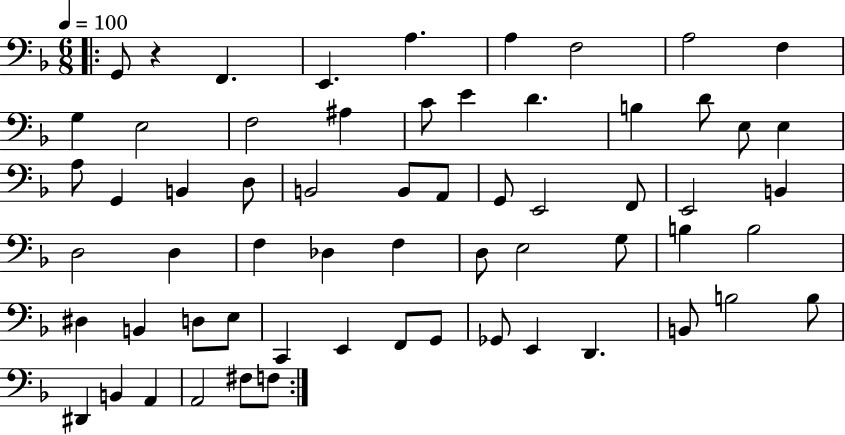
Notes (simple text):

G2/e R/q F2/q. E2/q. A3/q. A3/q F3/h A3/h F3/q G3/q E3/h F3/h A#3/q C4/e E4/q D4/q. B3/q D4/e E3/e E3/q A3/e G2/q B2/q D3/e B2/h B2/e A2/e G2/e E2/h F2/e E2/h B2/q D3/h D3/q F3/q Db3/q F3/q D3/e E3/h G3/e B3/q B3/h D#3/q B2/q D3/e E3/e C2/q E2/q F2/e G2/e Gb2/e E2/q D2/q. B2/e B3/h B3/e D#2/q B2/q A2/q A2/h F#3/e F3/e